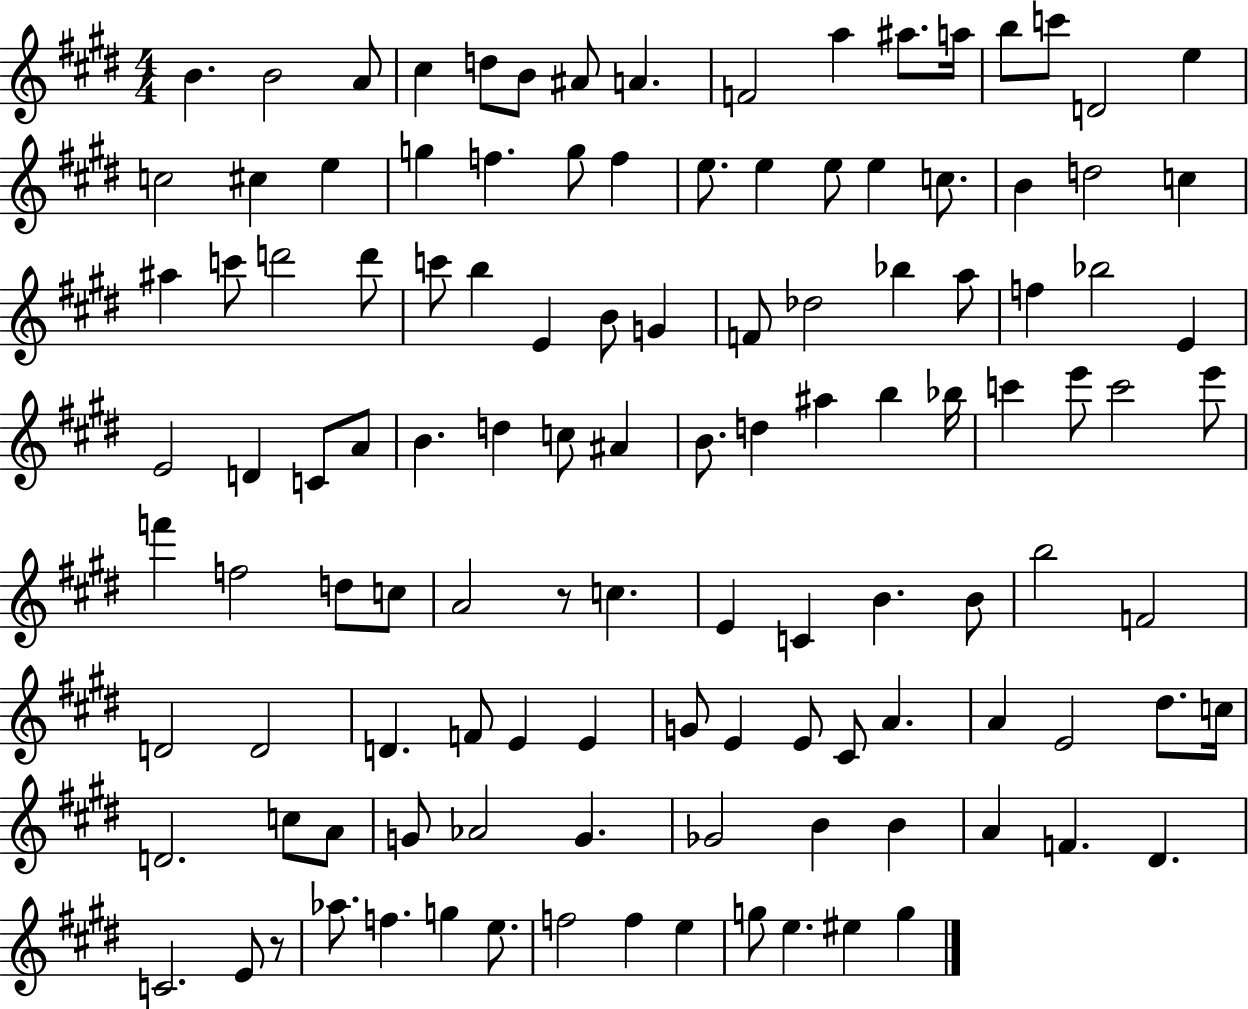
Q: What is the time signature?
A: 4/4